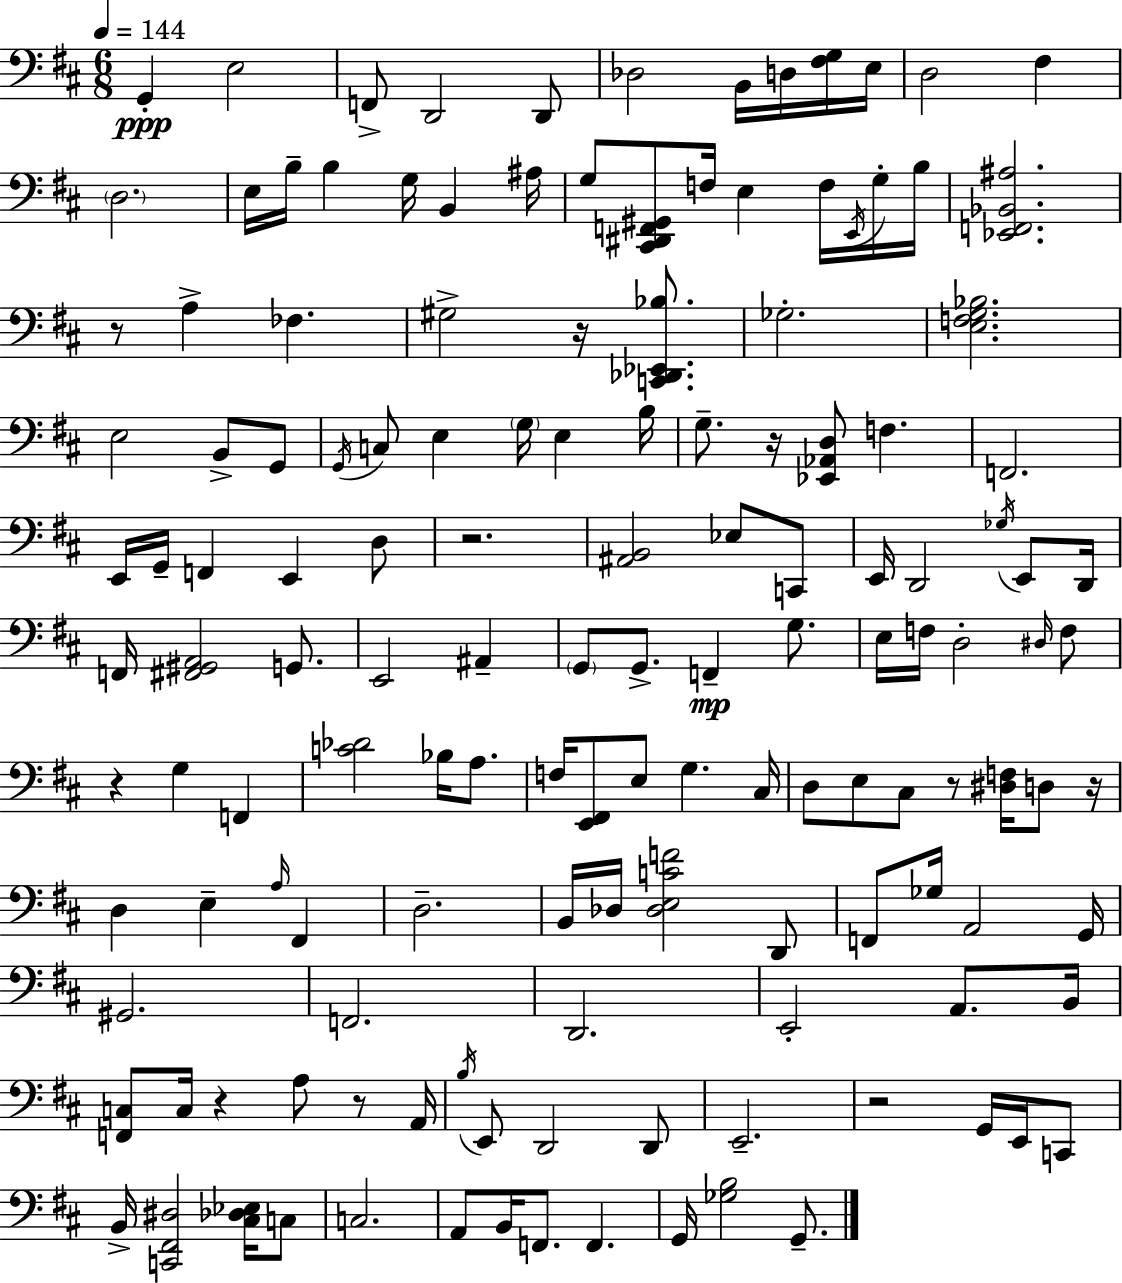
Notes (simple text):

G2/q E3/h F2/e D2/h D2/e Db3/h B2/s D3/s [F#3,G3]/s E3/s D3/h F#3/q D3/h. E3/s B3/s B3/q G3/s B2/q A#3/s G3/e [C#2,D#2,F2,G#2]/e F3/s E3/q F3/s {E2/s} G3/s B3/s [Eb2,F2,Bb2,A#3]/h. R/e A3/q Fb3/q. G#3/h R/s [C2,Db2,Eb2,Bb3]/e. Gb3/h. [E3,F3,G3,Bb3]/h. E3/h B2/e G2/e {G2/s} C3/e E3/q G3/s E3/q B3/s G3/e. R/s [Eb2,Ab2,D3]/e F3/q. F2/h. E2/s G2/s F2/q E2/q D3/e R/h. [A#2,B2]/h Eb3/e C2/e E2/s D2/h {Gb3/s} E2/e D2/s F2/s [F#2,G#2,A2]/h G2/e. E2/h A#2/q G2/e G2/e. F2/q G3/e. E3/s F3/s D3/h {D#3/s} F3/e R/q G3/q F2/q [C4,Db4]/h Bb3/s A3/e. F3/s [E2,F#2]/e E3/e G3/q. C#3/s D3/e E3/e C#3/e R/e [D#3,F3]/s D3/e R/s D3/q E3/q {A3/s} F#2/q D3/h. B2/s Db3/s [Db3,E3,C4,F4]/h D2/e F2/e Gb3/s A2/h G2/s G#2/h. F2/h. D2/h. E2/h A2/e. B2/s [F2,C3]/e C3/s R/q A3/e R/e A2/s {B3/s} E2/e D2/h D2/e E2/h. R/h G2/s E2/s C2/e B2/s [C2,F#2,D#3]/h [C#3,Db3,Eb3]/s C3/e C3/h. A2/e B2/s F2/e. F2/q. G2/s [Gb3,B3]/h G2/e.